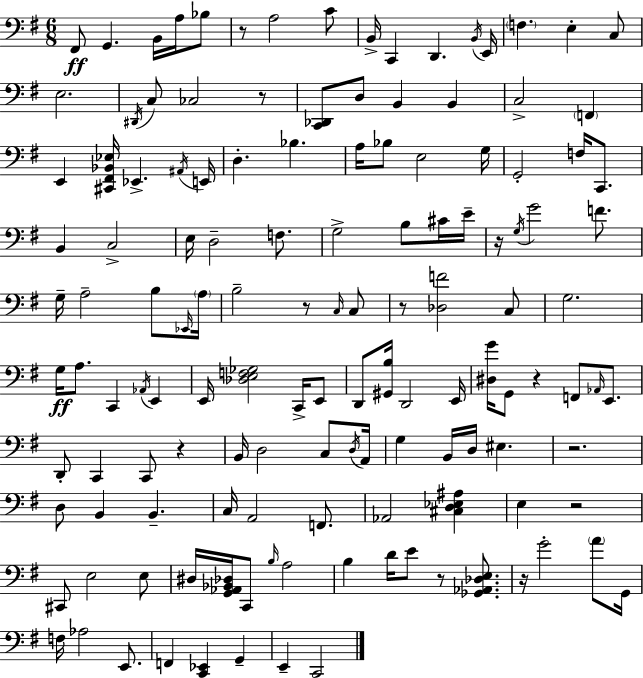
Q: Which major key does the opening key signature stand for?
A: G major